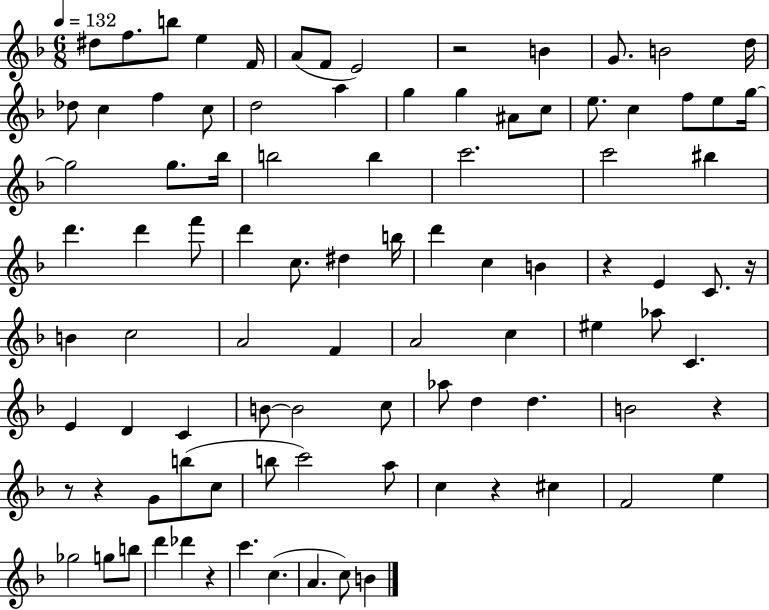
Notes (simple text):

D#5/e F5/e. B5/e E5/q F4/s A4/e F4/e E4/h R/h B4/q G4/e. B4/h D5/s Db5/e C5/q F5/q C5/e D5/h A5/q G5/q G5/q A#4/e C5/e E5/e. C5/q F5/e E5/e G5/s G5/h G5/e. Bb5/s B5/h B5/q C6/h. C6/h B#5/q D6/q. D6/q F6/e D6/q C5/e. D#5/q B5/s D6/q C5/q B4/q R/q E4/q C4/e. R/s B4/q C5/h A4/h F4/q A4/h C5/q E#5/q Ab5/e C4/q. E4/q D4/q C4/q B4/e B4/h C5/e Ab5/e D5/q D5/q. B4/h R/q R/e R/q G4/e B5/e C5/e B5/e C6/h A5/e C5/q R/q C#5/q F4/h E5/q Gb5/h G5/e B5/e D6/q Db6/q R/q C6/q. C5/q. A4/q. C5/e B4/q